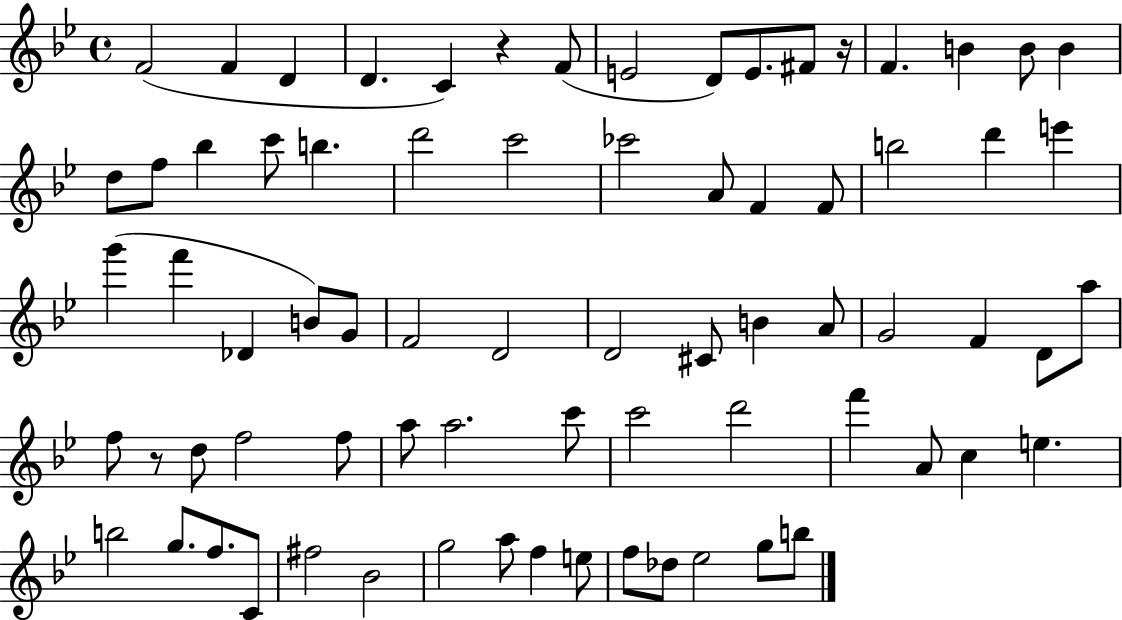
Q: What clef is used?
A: treble